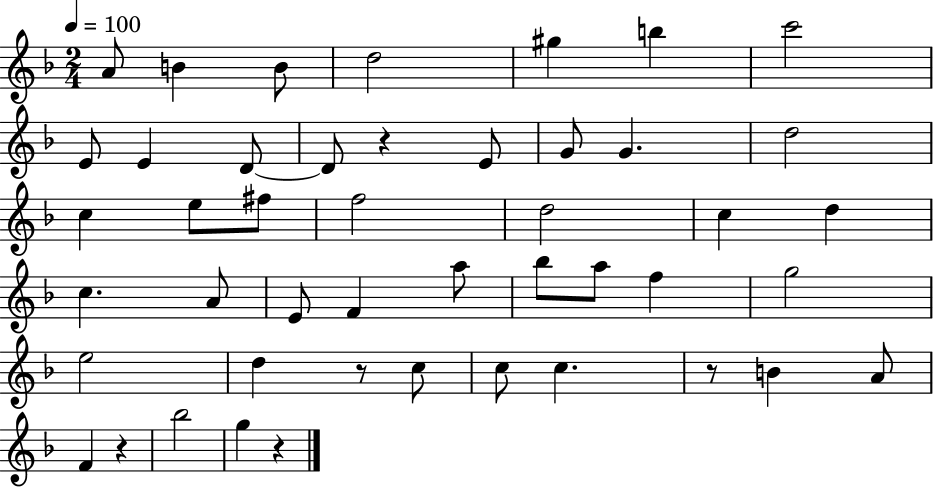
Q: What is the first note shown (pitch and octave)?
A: A4